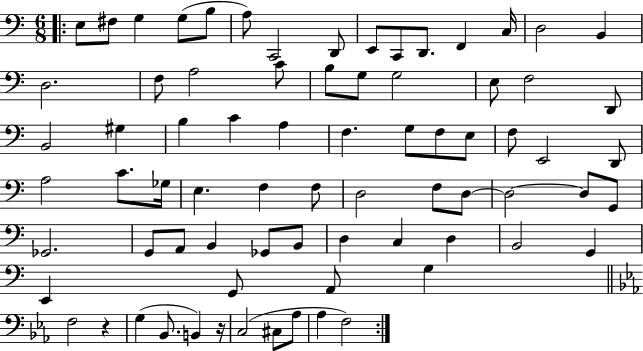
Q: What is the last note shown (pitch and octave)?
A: F3